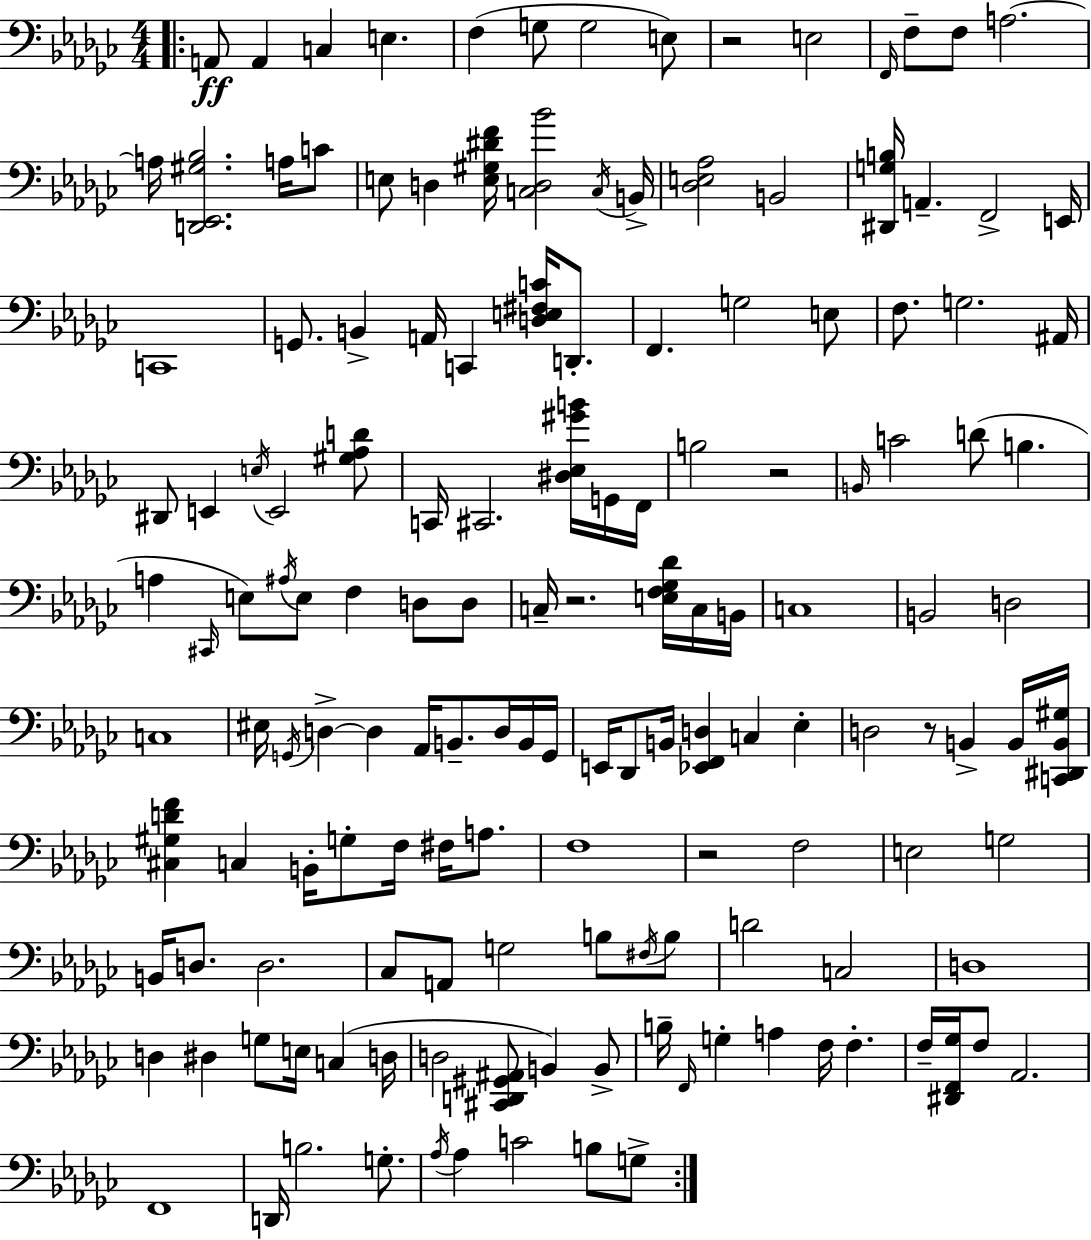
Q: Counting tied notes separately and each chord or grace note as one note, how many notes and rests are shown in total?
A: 149